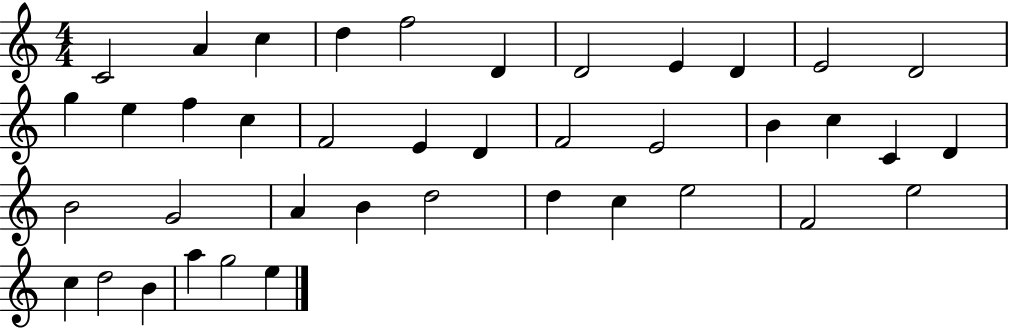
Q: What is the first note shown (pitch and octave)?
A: C4